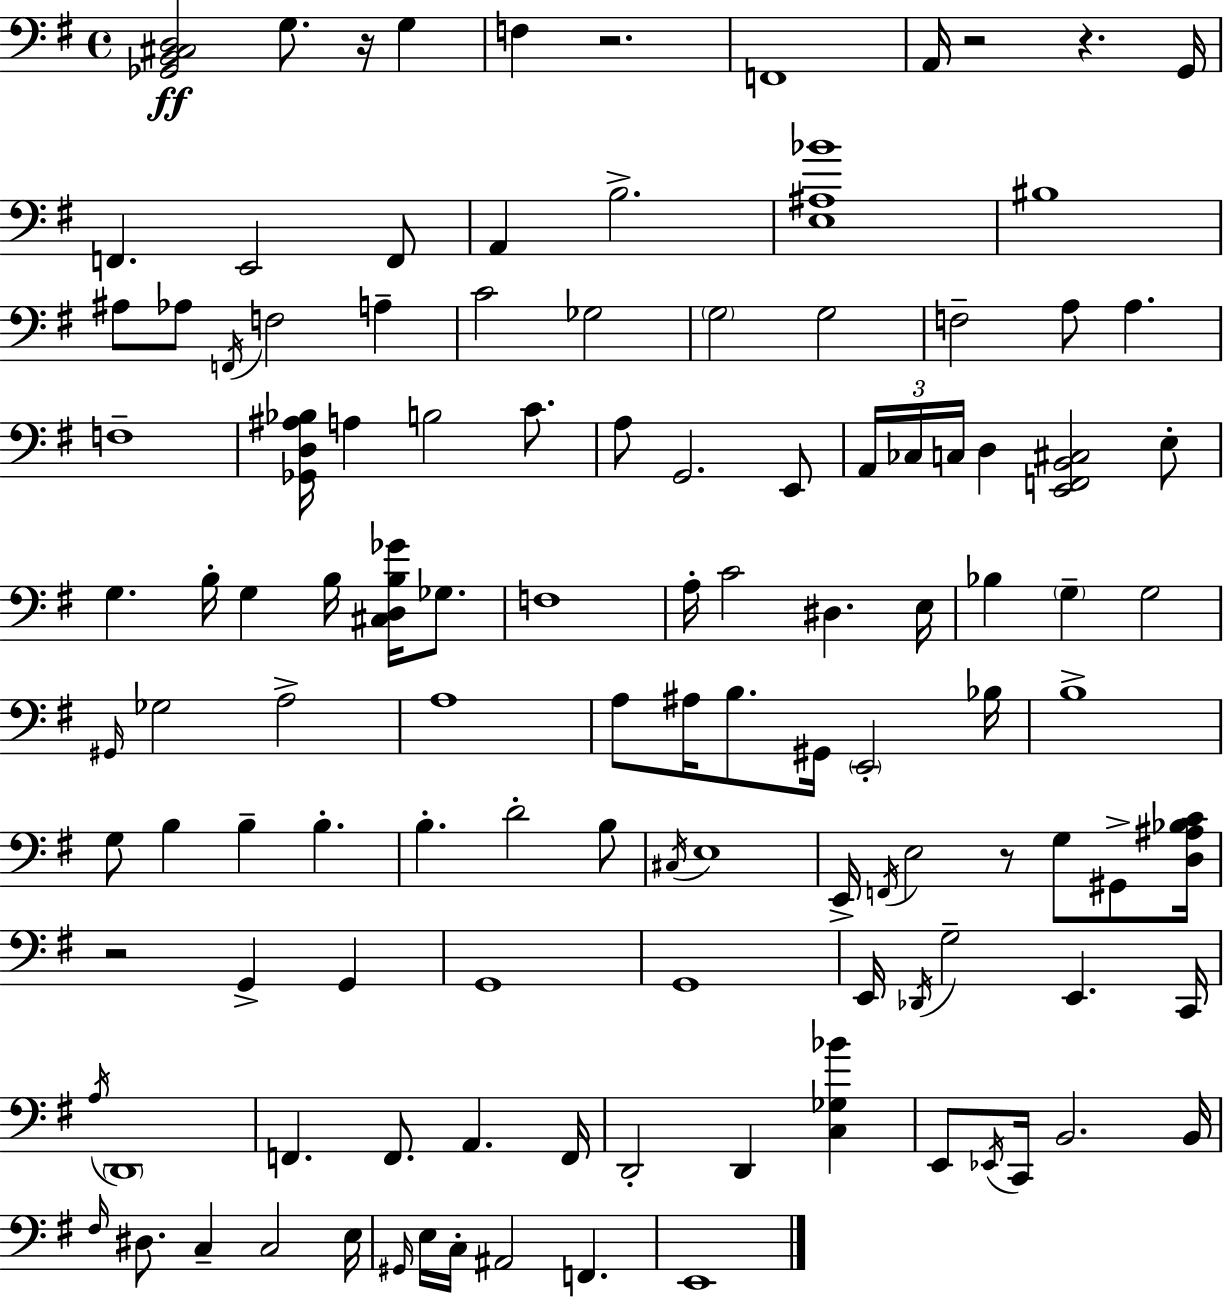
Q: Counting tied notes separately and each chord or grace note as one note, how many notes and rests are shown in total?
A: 120